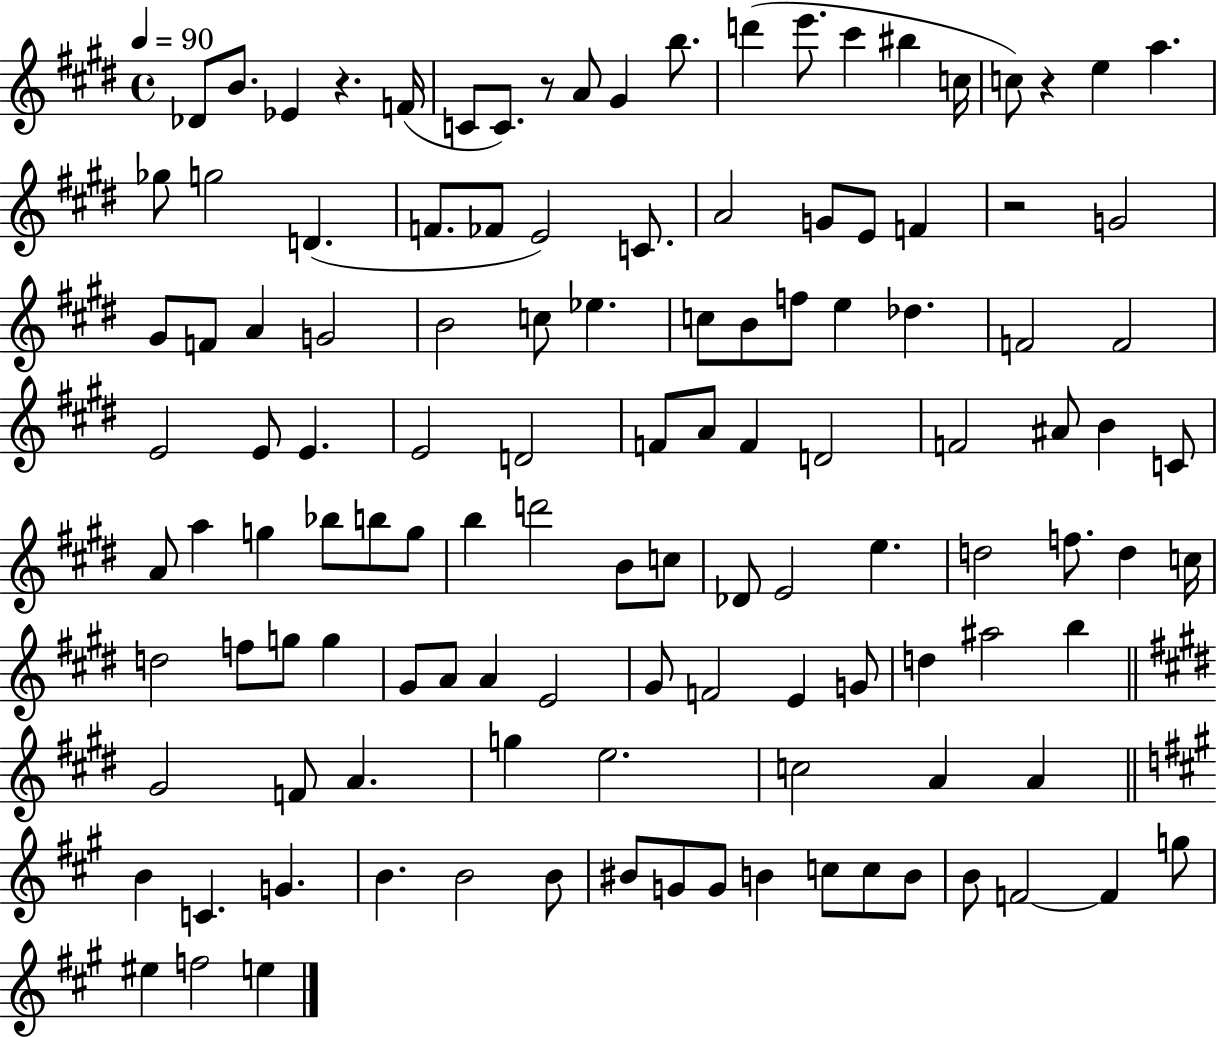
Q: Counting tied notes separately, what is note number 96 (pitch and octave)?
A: A4